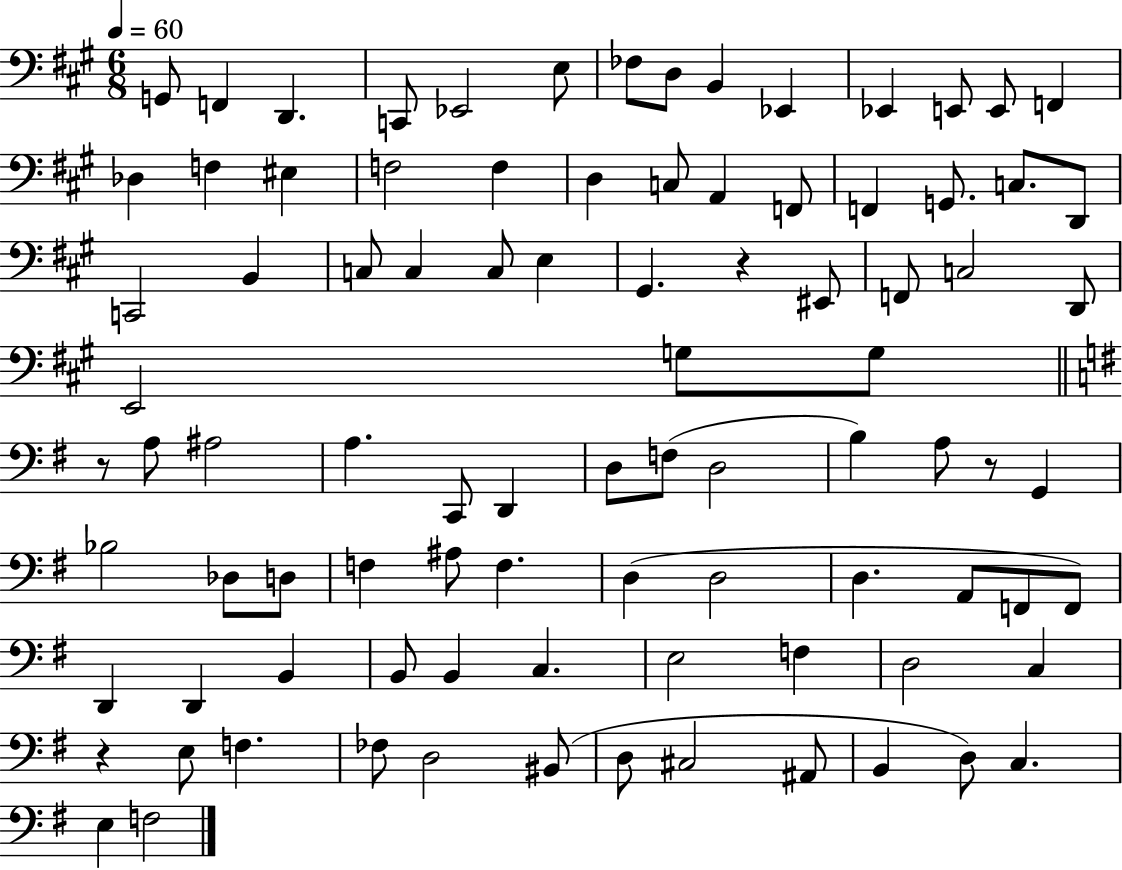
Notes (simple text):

G2/e F2/q D2/q. C2/e Eb2/h E3/e Fb3/e D3/e B2/q Eb2/q Eb2/q E2/e E2/e F2/q Db3/q F3/q E#3/q F3/h F3/q D3/q C3/e A2/q F2/e F2/q G2/e. C3/e. D2/e C2/h B2/q C3/e C3/q C3/e E3/q G#2/q. R/q E#2/e F2/e C3/h D2/e E2/h G3/e G3/e R/e A3/e A#3/h A3/q. C2/e D2/q D3/e F3/e D3/h B3/q A3/e R/e G2/q Bb3/h Db3/e D3/e F3/q A#3/e F3/q. D3/q D3/h D3/q. A2/e F2/e F2/e D2/q D2/q B2/q B2/e B2/q C3/q. E3/h F3/q D3/h C3/q R/q E3/e F3/q. Fb3/e D3/h B#2/e D3/e C#3/h A#2/e B2/q D3/e C3/q. E3/q F3/h